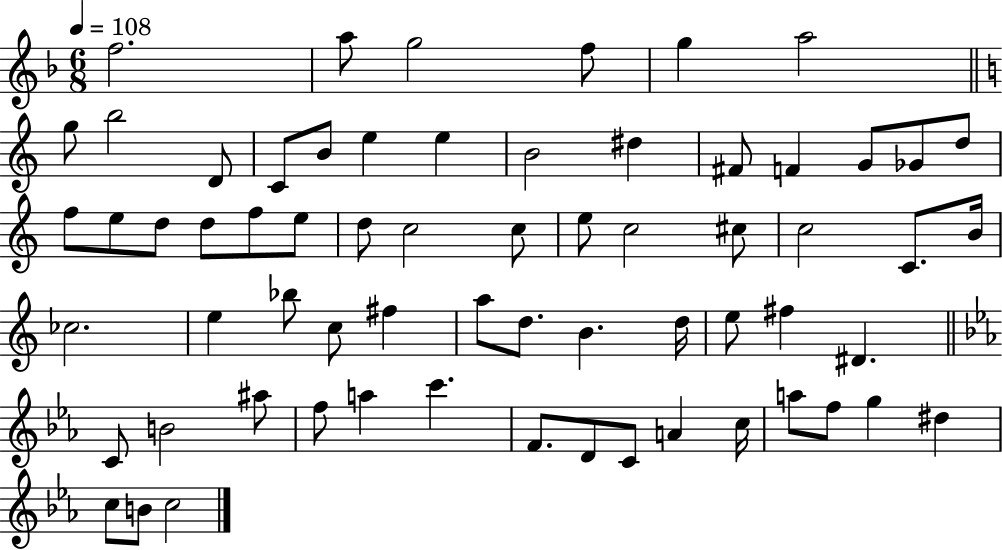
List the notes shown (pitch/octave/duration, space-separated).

F5/h. A5/e G5/h F5/e G5/q A5/h G5/e B5/h D4/e C4/e B4/e E5/q E5/q B4/h D#5/q F#4/e F4/q G4/e Gb4/e D5/e F5/e E5/e D5/e D5/e F5/e E5/e D5/e C5/h C5/e E5/e C5/h C#5/e C5/h C4/e. B4/s Cb5/h. E5/q Bb5/e C5/e F#5/q A5/e D5/e. B4/q. D5/s E5/e F#5/q D#4/q. C4/e B4/h A#5/e F5/e A5/q C6/q. F4/e. D4/e C4/e A4/q C5/s A5/e F5/e G5/q D#5/q C5/e B4/e C5/h